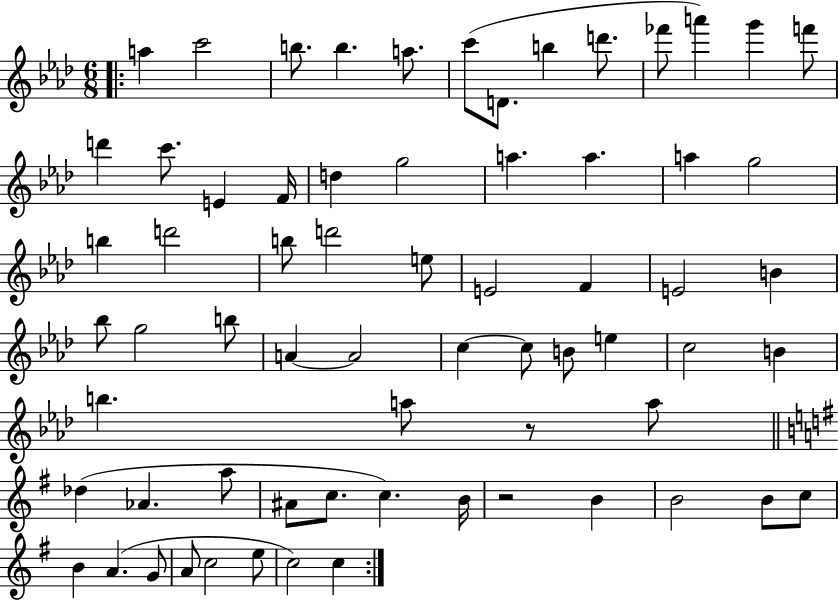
{
  \clef treble
  \numericTimeSignature
  \time 6/8
  \key aes \major
  \repeat volta 2 { \bar ".|:" a''4 c'''2 | b''8. b''4. a''8. | c'''8( d'8. b''4 d'''8. | fes'''8 a'''4) g'''4 f'''8 | \break d'''4 c'''8. e'4 f'16 | d''4 g''2 | a''4. a''4. | a''4 g''2 | \break b''4 d'''2 | b''8 d'''2 e''8 | e'2 f'4 | e'2 b'4 | \break bes''8 g''2 b''8 | a'4~ a'2 | c''4~ c''8 b'8 e''4 | c''2 b'4 | \break b''4. a''8 r8 a''8 | \bar "||" \break \key g \major des''4( aes'4. a''8 | ais'8 c''8. c''4.) b'16 | r2 b'4 | b'2 b'8 c''8 | \break b'4 a'4.( g'8 | a'8 c''2 e''8 | c''2) c''4 | }
}